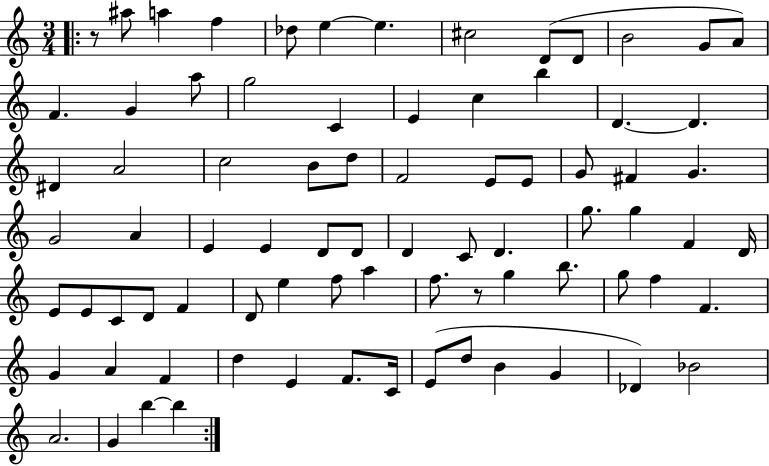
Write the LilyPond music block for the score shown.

{
  \clef treble
  \numericTimeSignature
  \time 3/4
  \key c \major
  \repeat volta 2 { \bar ".|:" r8 ais''8 a''4 f''4 | des''8 e''4~ e''4. | cis''2 d'8( d'8 | b'2 g'8 a'8) | \break f'4. g'4 a''8 | g''2 c'4 | e'4 c''4 b''4 | d'4.~ d'4. | \break dis'4 a'2 | c''2 b'8 d''8 | f'2 e'8 e'8 | g'8 fis'4 g'4. | \break g'2 a'4 | e'4 e'4 d'8 d'8 | d'4 c'8 d'4. | g''8. g''4 f'4 d'16 | \break e'8 e'8 c'8 d'8 f'4 | d'8 e''4 f''8 a''4 | f''8. r8 g''4 b''8. | g''8 f''4 f'4. | \break g'4 a'4 f'4 | d''4 e'4 f'8. c'16 | e'8( d''8 b'4 g'4 | des'4) bes'2 | \break a'2. | g'4 b''4~ b''4 | }
}